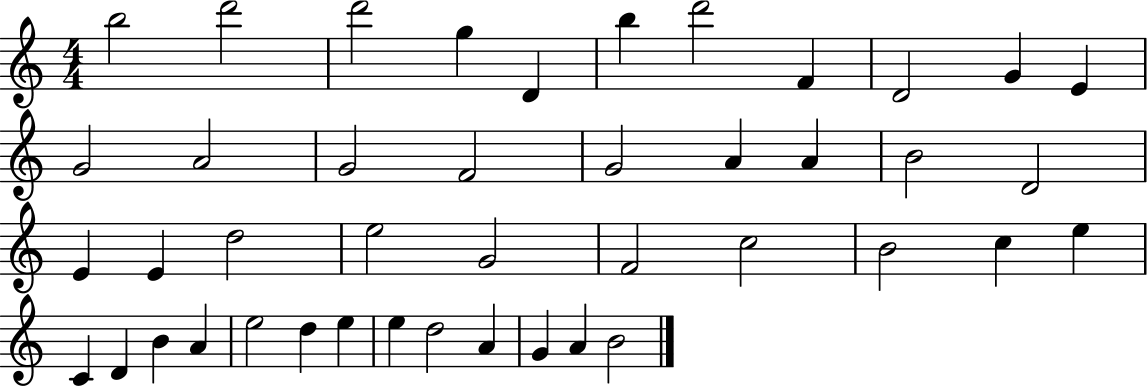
{
  \clef treble
  \numericTimeSignature
  \time 4/4
  \key c \major
  b''2 d'''2 | d'''2 g''4 d'4 | b''4 d'''2 f'4 | d'2 g'4 e'4 | \break g'2 a'2 | g'2 f'2 | g'2 a'4 a'4 | b'2 d'2 | \break e'4 e'4 d''2 | e''2 g'2 | f'2 c''2 | b'2 c''4 e''4 | \break c'4 d'4 b'4 a'4 | e''2 d''4 e''4 | e''4 d''2 a'4 | g'4 a'4 b'2 | \break \bar "|."
}